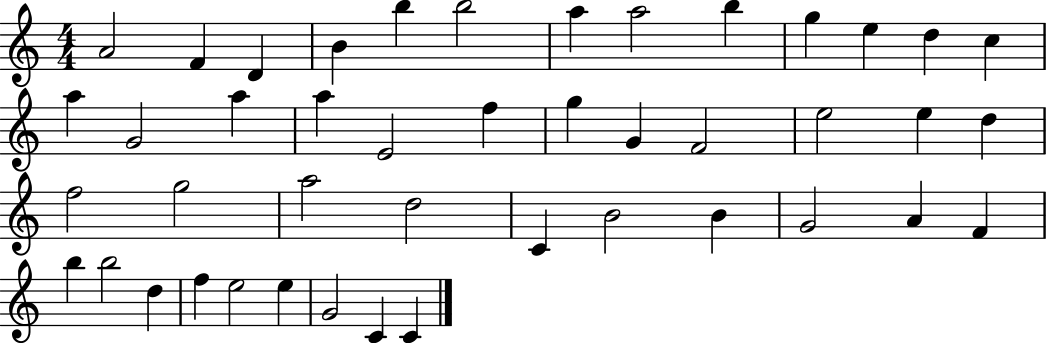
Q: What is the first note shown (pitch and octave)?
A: A4